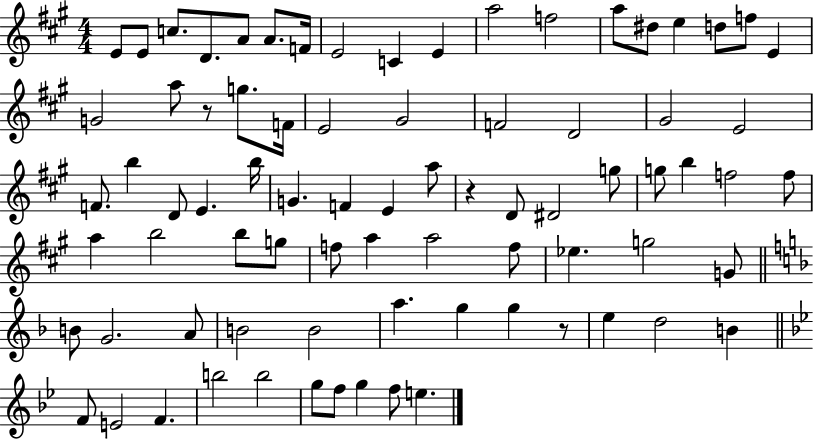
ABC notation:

X:1
T:
M:4/4
L:1/8
K:A
E E =c3/2 D3/2 A A3/2 =F/2 | E4 =C2 E2 | a4 =f4 | a ^d e2 =d =f E2 |
=G4 a z =g3/2 =F/2 | E4 G4 | =F4 D4 | G4 E4 |
=F3/2 b2 D E3 b/2 | =G3 =F2 E2 a | z2 D ^D4 =g | =g b2 =f4 =f |
a2 b4 b =g | =f a2 a4 =f | _e3 =g4 =G ||
K:F
=B G6 A | =B4 =B4 | a3 g2 g2 z | e2 d4 =B2 ||
K:Bb
F =E4 F3 | =b4 =b4 | g f g2 f =e3 |]